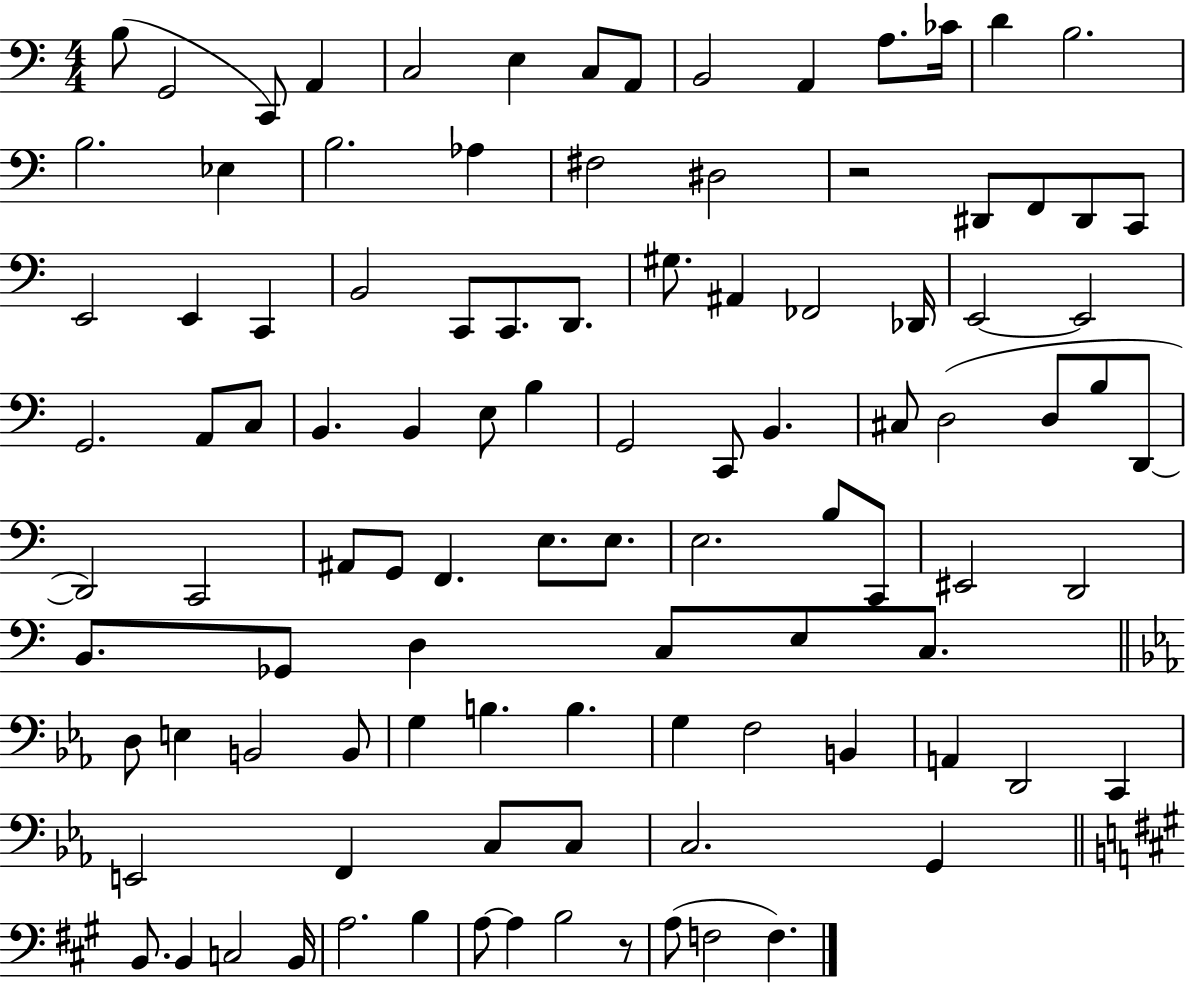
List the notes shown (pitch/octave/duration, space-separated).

B3/e G2/h C2/e A2/q C3/h E3/q C3/e A2/e B2/h A2/q A3/e. Cb4/s D4/q B3/h. B3/h. Eb3/q B3/h. Ab3/q F#3/h D#3/h R/h D#2/e F2/e D#2/e C2/e E2/h E2/q C2/q B2/h C2/e C2/e. D2/e. G#3/e. A#2/q Fb2/h Db2/s E2/h E2/h G2/h. A2/e C3/e B2/q. B2/q E3/e B3/q G2/h C2/e B2/q. C#3/e D3/h D3/e B3/e D2/e D2/h C2/h A#2/e G2/e F2/q. E3/e. E3/e. E3/h. B3/e C2/e E#2/h D2/h B2/e. Gb2/e D3/q C3/e E3/e C3/e. D3/e E3/q B2/h B2/e G3/q B3/q. B3/q. G3/q F3/h B2/q A2/q D2/h C2/q E2/h F2/q C3/e C3/e C3/h. G2/q B2/e. B2/q C3/h B2/s A3/h. B3/q A3/e A3/q B3/h R/e A3/e F3/h F3/q.